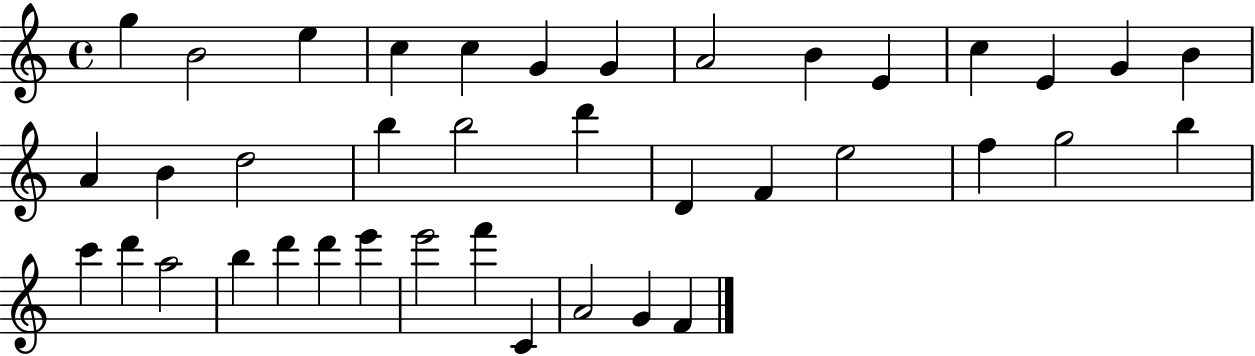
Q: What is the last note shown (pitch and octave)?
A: F4